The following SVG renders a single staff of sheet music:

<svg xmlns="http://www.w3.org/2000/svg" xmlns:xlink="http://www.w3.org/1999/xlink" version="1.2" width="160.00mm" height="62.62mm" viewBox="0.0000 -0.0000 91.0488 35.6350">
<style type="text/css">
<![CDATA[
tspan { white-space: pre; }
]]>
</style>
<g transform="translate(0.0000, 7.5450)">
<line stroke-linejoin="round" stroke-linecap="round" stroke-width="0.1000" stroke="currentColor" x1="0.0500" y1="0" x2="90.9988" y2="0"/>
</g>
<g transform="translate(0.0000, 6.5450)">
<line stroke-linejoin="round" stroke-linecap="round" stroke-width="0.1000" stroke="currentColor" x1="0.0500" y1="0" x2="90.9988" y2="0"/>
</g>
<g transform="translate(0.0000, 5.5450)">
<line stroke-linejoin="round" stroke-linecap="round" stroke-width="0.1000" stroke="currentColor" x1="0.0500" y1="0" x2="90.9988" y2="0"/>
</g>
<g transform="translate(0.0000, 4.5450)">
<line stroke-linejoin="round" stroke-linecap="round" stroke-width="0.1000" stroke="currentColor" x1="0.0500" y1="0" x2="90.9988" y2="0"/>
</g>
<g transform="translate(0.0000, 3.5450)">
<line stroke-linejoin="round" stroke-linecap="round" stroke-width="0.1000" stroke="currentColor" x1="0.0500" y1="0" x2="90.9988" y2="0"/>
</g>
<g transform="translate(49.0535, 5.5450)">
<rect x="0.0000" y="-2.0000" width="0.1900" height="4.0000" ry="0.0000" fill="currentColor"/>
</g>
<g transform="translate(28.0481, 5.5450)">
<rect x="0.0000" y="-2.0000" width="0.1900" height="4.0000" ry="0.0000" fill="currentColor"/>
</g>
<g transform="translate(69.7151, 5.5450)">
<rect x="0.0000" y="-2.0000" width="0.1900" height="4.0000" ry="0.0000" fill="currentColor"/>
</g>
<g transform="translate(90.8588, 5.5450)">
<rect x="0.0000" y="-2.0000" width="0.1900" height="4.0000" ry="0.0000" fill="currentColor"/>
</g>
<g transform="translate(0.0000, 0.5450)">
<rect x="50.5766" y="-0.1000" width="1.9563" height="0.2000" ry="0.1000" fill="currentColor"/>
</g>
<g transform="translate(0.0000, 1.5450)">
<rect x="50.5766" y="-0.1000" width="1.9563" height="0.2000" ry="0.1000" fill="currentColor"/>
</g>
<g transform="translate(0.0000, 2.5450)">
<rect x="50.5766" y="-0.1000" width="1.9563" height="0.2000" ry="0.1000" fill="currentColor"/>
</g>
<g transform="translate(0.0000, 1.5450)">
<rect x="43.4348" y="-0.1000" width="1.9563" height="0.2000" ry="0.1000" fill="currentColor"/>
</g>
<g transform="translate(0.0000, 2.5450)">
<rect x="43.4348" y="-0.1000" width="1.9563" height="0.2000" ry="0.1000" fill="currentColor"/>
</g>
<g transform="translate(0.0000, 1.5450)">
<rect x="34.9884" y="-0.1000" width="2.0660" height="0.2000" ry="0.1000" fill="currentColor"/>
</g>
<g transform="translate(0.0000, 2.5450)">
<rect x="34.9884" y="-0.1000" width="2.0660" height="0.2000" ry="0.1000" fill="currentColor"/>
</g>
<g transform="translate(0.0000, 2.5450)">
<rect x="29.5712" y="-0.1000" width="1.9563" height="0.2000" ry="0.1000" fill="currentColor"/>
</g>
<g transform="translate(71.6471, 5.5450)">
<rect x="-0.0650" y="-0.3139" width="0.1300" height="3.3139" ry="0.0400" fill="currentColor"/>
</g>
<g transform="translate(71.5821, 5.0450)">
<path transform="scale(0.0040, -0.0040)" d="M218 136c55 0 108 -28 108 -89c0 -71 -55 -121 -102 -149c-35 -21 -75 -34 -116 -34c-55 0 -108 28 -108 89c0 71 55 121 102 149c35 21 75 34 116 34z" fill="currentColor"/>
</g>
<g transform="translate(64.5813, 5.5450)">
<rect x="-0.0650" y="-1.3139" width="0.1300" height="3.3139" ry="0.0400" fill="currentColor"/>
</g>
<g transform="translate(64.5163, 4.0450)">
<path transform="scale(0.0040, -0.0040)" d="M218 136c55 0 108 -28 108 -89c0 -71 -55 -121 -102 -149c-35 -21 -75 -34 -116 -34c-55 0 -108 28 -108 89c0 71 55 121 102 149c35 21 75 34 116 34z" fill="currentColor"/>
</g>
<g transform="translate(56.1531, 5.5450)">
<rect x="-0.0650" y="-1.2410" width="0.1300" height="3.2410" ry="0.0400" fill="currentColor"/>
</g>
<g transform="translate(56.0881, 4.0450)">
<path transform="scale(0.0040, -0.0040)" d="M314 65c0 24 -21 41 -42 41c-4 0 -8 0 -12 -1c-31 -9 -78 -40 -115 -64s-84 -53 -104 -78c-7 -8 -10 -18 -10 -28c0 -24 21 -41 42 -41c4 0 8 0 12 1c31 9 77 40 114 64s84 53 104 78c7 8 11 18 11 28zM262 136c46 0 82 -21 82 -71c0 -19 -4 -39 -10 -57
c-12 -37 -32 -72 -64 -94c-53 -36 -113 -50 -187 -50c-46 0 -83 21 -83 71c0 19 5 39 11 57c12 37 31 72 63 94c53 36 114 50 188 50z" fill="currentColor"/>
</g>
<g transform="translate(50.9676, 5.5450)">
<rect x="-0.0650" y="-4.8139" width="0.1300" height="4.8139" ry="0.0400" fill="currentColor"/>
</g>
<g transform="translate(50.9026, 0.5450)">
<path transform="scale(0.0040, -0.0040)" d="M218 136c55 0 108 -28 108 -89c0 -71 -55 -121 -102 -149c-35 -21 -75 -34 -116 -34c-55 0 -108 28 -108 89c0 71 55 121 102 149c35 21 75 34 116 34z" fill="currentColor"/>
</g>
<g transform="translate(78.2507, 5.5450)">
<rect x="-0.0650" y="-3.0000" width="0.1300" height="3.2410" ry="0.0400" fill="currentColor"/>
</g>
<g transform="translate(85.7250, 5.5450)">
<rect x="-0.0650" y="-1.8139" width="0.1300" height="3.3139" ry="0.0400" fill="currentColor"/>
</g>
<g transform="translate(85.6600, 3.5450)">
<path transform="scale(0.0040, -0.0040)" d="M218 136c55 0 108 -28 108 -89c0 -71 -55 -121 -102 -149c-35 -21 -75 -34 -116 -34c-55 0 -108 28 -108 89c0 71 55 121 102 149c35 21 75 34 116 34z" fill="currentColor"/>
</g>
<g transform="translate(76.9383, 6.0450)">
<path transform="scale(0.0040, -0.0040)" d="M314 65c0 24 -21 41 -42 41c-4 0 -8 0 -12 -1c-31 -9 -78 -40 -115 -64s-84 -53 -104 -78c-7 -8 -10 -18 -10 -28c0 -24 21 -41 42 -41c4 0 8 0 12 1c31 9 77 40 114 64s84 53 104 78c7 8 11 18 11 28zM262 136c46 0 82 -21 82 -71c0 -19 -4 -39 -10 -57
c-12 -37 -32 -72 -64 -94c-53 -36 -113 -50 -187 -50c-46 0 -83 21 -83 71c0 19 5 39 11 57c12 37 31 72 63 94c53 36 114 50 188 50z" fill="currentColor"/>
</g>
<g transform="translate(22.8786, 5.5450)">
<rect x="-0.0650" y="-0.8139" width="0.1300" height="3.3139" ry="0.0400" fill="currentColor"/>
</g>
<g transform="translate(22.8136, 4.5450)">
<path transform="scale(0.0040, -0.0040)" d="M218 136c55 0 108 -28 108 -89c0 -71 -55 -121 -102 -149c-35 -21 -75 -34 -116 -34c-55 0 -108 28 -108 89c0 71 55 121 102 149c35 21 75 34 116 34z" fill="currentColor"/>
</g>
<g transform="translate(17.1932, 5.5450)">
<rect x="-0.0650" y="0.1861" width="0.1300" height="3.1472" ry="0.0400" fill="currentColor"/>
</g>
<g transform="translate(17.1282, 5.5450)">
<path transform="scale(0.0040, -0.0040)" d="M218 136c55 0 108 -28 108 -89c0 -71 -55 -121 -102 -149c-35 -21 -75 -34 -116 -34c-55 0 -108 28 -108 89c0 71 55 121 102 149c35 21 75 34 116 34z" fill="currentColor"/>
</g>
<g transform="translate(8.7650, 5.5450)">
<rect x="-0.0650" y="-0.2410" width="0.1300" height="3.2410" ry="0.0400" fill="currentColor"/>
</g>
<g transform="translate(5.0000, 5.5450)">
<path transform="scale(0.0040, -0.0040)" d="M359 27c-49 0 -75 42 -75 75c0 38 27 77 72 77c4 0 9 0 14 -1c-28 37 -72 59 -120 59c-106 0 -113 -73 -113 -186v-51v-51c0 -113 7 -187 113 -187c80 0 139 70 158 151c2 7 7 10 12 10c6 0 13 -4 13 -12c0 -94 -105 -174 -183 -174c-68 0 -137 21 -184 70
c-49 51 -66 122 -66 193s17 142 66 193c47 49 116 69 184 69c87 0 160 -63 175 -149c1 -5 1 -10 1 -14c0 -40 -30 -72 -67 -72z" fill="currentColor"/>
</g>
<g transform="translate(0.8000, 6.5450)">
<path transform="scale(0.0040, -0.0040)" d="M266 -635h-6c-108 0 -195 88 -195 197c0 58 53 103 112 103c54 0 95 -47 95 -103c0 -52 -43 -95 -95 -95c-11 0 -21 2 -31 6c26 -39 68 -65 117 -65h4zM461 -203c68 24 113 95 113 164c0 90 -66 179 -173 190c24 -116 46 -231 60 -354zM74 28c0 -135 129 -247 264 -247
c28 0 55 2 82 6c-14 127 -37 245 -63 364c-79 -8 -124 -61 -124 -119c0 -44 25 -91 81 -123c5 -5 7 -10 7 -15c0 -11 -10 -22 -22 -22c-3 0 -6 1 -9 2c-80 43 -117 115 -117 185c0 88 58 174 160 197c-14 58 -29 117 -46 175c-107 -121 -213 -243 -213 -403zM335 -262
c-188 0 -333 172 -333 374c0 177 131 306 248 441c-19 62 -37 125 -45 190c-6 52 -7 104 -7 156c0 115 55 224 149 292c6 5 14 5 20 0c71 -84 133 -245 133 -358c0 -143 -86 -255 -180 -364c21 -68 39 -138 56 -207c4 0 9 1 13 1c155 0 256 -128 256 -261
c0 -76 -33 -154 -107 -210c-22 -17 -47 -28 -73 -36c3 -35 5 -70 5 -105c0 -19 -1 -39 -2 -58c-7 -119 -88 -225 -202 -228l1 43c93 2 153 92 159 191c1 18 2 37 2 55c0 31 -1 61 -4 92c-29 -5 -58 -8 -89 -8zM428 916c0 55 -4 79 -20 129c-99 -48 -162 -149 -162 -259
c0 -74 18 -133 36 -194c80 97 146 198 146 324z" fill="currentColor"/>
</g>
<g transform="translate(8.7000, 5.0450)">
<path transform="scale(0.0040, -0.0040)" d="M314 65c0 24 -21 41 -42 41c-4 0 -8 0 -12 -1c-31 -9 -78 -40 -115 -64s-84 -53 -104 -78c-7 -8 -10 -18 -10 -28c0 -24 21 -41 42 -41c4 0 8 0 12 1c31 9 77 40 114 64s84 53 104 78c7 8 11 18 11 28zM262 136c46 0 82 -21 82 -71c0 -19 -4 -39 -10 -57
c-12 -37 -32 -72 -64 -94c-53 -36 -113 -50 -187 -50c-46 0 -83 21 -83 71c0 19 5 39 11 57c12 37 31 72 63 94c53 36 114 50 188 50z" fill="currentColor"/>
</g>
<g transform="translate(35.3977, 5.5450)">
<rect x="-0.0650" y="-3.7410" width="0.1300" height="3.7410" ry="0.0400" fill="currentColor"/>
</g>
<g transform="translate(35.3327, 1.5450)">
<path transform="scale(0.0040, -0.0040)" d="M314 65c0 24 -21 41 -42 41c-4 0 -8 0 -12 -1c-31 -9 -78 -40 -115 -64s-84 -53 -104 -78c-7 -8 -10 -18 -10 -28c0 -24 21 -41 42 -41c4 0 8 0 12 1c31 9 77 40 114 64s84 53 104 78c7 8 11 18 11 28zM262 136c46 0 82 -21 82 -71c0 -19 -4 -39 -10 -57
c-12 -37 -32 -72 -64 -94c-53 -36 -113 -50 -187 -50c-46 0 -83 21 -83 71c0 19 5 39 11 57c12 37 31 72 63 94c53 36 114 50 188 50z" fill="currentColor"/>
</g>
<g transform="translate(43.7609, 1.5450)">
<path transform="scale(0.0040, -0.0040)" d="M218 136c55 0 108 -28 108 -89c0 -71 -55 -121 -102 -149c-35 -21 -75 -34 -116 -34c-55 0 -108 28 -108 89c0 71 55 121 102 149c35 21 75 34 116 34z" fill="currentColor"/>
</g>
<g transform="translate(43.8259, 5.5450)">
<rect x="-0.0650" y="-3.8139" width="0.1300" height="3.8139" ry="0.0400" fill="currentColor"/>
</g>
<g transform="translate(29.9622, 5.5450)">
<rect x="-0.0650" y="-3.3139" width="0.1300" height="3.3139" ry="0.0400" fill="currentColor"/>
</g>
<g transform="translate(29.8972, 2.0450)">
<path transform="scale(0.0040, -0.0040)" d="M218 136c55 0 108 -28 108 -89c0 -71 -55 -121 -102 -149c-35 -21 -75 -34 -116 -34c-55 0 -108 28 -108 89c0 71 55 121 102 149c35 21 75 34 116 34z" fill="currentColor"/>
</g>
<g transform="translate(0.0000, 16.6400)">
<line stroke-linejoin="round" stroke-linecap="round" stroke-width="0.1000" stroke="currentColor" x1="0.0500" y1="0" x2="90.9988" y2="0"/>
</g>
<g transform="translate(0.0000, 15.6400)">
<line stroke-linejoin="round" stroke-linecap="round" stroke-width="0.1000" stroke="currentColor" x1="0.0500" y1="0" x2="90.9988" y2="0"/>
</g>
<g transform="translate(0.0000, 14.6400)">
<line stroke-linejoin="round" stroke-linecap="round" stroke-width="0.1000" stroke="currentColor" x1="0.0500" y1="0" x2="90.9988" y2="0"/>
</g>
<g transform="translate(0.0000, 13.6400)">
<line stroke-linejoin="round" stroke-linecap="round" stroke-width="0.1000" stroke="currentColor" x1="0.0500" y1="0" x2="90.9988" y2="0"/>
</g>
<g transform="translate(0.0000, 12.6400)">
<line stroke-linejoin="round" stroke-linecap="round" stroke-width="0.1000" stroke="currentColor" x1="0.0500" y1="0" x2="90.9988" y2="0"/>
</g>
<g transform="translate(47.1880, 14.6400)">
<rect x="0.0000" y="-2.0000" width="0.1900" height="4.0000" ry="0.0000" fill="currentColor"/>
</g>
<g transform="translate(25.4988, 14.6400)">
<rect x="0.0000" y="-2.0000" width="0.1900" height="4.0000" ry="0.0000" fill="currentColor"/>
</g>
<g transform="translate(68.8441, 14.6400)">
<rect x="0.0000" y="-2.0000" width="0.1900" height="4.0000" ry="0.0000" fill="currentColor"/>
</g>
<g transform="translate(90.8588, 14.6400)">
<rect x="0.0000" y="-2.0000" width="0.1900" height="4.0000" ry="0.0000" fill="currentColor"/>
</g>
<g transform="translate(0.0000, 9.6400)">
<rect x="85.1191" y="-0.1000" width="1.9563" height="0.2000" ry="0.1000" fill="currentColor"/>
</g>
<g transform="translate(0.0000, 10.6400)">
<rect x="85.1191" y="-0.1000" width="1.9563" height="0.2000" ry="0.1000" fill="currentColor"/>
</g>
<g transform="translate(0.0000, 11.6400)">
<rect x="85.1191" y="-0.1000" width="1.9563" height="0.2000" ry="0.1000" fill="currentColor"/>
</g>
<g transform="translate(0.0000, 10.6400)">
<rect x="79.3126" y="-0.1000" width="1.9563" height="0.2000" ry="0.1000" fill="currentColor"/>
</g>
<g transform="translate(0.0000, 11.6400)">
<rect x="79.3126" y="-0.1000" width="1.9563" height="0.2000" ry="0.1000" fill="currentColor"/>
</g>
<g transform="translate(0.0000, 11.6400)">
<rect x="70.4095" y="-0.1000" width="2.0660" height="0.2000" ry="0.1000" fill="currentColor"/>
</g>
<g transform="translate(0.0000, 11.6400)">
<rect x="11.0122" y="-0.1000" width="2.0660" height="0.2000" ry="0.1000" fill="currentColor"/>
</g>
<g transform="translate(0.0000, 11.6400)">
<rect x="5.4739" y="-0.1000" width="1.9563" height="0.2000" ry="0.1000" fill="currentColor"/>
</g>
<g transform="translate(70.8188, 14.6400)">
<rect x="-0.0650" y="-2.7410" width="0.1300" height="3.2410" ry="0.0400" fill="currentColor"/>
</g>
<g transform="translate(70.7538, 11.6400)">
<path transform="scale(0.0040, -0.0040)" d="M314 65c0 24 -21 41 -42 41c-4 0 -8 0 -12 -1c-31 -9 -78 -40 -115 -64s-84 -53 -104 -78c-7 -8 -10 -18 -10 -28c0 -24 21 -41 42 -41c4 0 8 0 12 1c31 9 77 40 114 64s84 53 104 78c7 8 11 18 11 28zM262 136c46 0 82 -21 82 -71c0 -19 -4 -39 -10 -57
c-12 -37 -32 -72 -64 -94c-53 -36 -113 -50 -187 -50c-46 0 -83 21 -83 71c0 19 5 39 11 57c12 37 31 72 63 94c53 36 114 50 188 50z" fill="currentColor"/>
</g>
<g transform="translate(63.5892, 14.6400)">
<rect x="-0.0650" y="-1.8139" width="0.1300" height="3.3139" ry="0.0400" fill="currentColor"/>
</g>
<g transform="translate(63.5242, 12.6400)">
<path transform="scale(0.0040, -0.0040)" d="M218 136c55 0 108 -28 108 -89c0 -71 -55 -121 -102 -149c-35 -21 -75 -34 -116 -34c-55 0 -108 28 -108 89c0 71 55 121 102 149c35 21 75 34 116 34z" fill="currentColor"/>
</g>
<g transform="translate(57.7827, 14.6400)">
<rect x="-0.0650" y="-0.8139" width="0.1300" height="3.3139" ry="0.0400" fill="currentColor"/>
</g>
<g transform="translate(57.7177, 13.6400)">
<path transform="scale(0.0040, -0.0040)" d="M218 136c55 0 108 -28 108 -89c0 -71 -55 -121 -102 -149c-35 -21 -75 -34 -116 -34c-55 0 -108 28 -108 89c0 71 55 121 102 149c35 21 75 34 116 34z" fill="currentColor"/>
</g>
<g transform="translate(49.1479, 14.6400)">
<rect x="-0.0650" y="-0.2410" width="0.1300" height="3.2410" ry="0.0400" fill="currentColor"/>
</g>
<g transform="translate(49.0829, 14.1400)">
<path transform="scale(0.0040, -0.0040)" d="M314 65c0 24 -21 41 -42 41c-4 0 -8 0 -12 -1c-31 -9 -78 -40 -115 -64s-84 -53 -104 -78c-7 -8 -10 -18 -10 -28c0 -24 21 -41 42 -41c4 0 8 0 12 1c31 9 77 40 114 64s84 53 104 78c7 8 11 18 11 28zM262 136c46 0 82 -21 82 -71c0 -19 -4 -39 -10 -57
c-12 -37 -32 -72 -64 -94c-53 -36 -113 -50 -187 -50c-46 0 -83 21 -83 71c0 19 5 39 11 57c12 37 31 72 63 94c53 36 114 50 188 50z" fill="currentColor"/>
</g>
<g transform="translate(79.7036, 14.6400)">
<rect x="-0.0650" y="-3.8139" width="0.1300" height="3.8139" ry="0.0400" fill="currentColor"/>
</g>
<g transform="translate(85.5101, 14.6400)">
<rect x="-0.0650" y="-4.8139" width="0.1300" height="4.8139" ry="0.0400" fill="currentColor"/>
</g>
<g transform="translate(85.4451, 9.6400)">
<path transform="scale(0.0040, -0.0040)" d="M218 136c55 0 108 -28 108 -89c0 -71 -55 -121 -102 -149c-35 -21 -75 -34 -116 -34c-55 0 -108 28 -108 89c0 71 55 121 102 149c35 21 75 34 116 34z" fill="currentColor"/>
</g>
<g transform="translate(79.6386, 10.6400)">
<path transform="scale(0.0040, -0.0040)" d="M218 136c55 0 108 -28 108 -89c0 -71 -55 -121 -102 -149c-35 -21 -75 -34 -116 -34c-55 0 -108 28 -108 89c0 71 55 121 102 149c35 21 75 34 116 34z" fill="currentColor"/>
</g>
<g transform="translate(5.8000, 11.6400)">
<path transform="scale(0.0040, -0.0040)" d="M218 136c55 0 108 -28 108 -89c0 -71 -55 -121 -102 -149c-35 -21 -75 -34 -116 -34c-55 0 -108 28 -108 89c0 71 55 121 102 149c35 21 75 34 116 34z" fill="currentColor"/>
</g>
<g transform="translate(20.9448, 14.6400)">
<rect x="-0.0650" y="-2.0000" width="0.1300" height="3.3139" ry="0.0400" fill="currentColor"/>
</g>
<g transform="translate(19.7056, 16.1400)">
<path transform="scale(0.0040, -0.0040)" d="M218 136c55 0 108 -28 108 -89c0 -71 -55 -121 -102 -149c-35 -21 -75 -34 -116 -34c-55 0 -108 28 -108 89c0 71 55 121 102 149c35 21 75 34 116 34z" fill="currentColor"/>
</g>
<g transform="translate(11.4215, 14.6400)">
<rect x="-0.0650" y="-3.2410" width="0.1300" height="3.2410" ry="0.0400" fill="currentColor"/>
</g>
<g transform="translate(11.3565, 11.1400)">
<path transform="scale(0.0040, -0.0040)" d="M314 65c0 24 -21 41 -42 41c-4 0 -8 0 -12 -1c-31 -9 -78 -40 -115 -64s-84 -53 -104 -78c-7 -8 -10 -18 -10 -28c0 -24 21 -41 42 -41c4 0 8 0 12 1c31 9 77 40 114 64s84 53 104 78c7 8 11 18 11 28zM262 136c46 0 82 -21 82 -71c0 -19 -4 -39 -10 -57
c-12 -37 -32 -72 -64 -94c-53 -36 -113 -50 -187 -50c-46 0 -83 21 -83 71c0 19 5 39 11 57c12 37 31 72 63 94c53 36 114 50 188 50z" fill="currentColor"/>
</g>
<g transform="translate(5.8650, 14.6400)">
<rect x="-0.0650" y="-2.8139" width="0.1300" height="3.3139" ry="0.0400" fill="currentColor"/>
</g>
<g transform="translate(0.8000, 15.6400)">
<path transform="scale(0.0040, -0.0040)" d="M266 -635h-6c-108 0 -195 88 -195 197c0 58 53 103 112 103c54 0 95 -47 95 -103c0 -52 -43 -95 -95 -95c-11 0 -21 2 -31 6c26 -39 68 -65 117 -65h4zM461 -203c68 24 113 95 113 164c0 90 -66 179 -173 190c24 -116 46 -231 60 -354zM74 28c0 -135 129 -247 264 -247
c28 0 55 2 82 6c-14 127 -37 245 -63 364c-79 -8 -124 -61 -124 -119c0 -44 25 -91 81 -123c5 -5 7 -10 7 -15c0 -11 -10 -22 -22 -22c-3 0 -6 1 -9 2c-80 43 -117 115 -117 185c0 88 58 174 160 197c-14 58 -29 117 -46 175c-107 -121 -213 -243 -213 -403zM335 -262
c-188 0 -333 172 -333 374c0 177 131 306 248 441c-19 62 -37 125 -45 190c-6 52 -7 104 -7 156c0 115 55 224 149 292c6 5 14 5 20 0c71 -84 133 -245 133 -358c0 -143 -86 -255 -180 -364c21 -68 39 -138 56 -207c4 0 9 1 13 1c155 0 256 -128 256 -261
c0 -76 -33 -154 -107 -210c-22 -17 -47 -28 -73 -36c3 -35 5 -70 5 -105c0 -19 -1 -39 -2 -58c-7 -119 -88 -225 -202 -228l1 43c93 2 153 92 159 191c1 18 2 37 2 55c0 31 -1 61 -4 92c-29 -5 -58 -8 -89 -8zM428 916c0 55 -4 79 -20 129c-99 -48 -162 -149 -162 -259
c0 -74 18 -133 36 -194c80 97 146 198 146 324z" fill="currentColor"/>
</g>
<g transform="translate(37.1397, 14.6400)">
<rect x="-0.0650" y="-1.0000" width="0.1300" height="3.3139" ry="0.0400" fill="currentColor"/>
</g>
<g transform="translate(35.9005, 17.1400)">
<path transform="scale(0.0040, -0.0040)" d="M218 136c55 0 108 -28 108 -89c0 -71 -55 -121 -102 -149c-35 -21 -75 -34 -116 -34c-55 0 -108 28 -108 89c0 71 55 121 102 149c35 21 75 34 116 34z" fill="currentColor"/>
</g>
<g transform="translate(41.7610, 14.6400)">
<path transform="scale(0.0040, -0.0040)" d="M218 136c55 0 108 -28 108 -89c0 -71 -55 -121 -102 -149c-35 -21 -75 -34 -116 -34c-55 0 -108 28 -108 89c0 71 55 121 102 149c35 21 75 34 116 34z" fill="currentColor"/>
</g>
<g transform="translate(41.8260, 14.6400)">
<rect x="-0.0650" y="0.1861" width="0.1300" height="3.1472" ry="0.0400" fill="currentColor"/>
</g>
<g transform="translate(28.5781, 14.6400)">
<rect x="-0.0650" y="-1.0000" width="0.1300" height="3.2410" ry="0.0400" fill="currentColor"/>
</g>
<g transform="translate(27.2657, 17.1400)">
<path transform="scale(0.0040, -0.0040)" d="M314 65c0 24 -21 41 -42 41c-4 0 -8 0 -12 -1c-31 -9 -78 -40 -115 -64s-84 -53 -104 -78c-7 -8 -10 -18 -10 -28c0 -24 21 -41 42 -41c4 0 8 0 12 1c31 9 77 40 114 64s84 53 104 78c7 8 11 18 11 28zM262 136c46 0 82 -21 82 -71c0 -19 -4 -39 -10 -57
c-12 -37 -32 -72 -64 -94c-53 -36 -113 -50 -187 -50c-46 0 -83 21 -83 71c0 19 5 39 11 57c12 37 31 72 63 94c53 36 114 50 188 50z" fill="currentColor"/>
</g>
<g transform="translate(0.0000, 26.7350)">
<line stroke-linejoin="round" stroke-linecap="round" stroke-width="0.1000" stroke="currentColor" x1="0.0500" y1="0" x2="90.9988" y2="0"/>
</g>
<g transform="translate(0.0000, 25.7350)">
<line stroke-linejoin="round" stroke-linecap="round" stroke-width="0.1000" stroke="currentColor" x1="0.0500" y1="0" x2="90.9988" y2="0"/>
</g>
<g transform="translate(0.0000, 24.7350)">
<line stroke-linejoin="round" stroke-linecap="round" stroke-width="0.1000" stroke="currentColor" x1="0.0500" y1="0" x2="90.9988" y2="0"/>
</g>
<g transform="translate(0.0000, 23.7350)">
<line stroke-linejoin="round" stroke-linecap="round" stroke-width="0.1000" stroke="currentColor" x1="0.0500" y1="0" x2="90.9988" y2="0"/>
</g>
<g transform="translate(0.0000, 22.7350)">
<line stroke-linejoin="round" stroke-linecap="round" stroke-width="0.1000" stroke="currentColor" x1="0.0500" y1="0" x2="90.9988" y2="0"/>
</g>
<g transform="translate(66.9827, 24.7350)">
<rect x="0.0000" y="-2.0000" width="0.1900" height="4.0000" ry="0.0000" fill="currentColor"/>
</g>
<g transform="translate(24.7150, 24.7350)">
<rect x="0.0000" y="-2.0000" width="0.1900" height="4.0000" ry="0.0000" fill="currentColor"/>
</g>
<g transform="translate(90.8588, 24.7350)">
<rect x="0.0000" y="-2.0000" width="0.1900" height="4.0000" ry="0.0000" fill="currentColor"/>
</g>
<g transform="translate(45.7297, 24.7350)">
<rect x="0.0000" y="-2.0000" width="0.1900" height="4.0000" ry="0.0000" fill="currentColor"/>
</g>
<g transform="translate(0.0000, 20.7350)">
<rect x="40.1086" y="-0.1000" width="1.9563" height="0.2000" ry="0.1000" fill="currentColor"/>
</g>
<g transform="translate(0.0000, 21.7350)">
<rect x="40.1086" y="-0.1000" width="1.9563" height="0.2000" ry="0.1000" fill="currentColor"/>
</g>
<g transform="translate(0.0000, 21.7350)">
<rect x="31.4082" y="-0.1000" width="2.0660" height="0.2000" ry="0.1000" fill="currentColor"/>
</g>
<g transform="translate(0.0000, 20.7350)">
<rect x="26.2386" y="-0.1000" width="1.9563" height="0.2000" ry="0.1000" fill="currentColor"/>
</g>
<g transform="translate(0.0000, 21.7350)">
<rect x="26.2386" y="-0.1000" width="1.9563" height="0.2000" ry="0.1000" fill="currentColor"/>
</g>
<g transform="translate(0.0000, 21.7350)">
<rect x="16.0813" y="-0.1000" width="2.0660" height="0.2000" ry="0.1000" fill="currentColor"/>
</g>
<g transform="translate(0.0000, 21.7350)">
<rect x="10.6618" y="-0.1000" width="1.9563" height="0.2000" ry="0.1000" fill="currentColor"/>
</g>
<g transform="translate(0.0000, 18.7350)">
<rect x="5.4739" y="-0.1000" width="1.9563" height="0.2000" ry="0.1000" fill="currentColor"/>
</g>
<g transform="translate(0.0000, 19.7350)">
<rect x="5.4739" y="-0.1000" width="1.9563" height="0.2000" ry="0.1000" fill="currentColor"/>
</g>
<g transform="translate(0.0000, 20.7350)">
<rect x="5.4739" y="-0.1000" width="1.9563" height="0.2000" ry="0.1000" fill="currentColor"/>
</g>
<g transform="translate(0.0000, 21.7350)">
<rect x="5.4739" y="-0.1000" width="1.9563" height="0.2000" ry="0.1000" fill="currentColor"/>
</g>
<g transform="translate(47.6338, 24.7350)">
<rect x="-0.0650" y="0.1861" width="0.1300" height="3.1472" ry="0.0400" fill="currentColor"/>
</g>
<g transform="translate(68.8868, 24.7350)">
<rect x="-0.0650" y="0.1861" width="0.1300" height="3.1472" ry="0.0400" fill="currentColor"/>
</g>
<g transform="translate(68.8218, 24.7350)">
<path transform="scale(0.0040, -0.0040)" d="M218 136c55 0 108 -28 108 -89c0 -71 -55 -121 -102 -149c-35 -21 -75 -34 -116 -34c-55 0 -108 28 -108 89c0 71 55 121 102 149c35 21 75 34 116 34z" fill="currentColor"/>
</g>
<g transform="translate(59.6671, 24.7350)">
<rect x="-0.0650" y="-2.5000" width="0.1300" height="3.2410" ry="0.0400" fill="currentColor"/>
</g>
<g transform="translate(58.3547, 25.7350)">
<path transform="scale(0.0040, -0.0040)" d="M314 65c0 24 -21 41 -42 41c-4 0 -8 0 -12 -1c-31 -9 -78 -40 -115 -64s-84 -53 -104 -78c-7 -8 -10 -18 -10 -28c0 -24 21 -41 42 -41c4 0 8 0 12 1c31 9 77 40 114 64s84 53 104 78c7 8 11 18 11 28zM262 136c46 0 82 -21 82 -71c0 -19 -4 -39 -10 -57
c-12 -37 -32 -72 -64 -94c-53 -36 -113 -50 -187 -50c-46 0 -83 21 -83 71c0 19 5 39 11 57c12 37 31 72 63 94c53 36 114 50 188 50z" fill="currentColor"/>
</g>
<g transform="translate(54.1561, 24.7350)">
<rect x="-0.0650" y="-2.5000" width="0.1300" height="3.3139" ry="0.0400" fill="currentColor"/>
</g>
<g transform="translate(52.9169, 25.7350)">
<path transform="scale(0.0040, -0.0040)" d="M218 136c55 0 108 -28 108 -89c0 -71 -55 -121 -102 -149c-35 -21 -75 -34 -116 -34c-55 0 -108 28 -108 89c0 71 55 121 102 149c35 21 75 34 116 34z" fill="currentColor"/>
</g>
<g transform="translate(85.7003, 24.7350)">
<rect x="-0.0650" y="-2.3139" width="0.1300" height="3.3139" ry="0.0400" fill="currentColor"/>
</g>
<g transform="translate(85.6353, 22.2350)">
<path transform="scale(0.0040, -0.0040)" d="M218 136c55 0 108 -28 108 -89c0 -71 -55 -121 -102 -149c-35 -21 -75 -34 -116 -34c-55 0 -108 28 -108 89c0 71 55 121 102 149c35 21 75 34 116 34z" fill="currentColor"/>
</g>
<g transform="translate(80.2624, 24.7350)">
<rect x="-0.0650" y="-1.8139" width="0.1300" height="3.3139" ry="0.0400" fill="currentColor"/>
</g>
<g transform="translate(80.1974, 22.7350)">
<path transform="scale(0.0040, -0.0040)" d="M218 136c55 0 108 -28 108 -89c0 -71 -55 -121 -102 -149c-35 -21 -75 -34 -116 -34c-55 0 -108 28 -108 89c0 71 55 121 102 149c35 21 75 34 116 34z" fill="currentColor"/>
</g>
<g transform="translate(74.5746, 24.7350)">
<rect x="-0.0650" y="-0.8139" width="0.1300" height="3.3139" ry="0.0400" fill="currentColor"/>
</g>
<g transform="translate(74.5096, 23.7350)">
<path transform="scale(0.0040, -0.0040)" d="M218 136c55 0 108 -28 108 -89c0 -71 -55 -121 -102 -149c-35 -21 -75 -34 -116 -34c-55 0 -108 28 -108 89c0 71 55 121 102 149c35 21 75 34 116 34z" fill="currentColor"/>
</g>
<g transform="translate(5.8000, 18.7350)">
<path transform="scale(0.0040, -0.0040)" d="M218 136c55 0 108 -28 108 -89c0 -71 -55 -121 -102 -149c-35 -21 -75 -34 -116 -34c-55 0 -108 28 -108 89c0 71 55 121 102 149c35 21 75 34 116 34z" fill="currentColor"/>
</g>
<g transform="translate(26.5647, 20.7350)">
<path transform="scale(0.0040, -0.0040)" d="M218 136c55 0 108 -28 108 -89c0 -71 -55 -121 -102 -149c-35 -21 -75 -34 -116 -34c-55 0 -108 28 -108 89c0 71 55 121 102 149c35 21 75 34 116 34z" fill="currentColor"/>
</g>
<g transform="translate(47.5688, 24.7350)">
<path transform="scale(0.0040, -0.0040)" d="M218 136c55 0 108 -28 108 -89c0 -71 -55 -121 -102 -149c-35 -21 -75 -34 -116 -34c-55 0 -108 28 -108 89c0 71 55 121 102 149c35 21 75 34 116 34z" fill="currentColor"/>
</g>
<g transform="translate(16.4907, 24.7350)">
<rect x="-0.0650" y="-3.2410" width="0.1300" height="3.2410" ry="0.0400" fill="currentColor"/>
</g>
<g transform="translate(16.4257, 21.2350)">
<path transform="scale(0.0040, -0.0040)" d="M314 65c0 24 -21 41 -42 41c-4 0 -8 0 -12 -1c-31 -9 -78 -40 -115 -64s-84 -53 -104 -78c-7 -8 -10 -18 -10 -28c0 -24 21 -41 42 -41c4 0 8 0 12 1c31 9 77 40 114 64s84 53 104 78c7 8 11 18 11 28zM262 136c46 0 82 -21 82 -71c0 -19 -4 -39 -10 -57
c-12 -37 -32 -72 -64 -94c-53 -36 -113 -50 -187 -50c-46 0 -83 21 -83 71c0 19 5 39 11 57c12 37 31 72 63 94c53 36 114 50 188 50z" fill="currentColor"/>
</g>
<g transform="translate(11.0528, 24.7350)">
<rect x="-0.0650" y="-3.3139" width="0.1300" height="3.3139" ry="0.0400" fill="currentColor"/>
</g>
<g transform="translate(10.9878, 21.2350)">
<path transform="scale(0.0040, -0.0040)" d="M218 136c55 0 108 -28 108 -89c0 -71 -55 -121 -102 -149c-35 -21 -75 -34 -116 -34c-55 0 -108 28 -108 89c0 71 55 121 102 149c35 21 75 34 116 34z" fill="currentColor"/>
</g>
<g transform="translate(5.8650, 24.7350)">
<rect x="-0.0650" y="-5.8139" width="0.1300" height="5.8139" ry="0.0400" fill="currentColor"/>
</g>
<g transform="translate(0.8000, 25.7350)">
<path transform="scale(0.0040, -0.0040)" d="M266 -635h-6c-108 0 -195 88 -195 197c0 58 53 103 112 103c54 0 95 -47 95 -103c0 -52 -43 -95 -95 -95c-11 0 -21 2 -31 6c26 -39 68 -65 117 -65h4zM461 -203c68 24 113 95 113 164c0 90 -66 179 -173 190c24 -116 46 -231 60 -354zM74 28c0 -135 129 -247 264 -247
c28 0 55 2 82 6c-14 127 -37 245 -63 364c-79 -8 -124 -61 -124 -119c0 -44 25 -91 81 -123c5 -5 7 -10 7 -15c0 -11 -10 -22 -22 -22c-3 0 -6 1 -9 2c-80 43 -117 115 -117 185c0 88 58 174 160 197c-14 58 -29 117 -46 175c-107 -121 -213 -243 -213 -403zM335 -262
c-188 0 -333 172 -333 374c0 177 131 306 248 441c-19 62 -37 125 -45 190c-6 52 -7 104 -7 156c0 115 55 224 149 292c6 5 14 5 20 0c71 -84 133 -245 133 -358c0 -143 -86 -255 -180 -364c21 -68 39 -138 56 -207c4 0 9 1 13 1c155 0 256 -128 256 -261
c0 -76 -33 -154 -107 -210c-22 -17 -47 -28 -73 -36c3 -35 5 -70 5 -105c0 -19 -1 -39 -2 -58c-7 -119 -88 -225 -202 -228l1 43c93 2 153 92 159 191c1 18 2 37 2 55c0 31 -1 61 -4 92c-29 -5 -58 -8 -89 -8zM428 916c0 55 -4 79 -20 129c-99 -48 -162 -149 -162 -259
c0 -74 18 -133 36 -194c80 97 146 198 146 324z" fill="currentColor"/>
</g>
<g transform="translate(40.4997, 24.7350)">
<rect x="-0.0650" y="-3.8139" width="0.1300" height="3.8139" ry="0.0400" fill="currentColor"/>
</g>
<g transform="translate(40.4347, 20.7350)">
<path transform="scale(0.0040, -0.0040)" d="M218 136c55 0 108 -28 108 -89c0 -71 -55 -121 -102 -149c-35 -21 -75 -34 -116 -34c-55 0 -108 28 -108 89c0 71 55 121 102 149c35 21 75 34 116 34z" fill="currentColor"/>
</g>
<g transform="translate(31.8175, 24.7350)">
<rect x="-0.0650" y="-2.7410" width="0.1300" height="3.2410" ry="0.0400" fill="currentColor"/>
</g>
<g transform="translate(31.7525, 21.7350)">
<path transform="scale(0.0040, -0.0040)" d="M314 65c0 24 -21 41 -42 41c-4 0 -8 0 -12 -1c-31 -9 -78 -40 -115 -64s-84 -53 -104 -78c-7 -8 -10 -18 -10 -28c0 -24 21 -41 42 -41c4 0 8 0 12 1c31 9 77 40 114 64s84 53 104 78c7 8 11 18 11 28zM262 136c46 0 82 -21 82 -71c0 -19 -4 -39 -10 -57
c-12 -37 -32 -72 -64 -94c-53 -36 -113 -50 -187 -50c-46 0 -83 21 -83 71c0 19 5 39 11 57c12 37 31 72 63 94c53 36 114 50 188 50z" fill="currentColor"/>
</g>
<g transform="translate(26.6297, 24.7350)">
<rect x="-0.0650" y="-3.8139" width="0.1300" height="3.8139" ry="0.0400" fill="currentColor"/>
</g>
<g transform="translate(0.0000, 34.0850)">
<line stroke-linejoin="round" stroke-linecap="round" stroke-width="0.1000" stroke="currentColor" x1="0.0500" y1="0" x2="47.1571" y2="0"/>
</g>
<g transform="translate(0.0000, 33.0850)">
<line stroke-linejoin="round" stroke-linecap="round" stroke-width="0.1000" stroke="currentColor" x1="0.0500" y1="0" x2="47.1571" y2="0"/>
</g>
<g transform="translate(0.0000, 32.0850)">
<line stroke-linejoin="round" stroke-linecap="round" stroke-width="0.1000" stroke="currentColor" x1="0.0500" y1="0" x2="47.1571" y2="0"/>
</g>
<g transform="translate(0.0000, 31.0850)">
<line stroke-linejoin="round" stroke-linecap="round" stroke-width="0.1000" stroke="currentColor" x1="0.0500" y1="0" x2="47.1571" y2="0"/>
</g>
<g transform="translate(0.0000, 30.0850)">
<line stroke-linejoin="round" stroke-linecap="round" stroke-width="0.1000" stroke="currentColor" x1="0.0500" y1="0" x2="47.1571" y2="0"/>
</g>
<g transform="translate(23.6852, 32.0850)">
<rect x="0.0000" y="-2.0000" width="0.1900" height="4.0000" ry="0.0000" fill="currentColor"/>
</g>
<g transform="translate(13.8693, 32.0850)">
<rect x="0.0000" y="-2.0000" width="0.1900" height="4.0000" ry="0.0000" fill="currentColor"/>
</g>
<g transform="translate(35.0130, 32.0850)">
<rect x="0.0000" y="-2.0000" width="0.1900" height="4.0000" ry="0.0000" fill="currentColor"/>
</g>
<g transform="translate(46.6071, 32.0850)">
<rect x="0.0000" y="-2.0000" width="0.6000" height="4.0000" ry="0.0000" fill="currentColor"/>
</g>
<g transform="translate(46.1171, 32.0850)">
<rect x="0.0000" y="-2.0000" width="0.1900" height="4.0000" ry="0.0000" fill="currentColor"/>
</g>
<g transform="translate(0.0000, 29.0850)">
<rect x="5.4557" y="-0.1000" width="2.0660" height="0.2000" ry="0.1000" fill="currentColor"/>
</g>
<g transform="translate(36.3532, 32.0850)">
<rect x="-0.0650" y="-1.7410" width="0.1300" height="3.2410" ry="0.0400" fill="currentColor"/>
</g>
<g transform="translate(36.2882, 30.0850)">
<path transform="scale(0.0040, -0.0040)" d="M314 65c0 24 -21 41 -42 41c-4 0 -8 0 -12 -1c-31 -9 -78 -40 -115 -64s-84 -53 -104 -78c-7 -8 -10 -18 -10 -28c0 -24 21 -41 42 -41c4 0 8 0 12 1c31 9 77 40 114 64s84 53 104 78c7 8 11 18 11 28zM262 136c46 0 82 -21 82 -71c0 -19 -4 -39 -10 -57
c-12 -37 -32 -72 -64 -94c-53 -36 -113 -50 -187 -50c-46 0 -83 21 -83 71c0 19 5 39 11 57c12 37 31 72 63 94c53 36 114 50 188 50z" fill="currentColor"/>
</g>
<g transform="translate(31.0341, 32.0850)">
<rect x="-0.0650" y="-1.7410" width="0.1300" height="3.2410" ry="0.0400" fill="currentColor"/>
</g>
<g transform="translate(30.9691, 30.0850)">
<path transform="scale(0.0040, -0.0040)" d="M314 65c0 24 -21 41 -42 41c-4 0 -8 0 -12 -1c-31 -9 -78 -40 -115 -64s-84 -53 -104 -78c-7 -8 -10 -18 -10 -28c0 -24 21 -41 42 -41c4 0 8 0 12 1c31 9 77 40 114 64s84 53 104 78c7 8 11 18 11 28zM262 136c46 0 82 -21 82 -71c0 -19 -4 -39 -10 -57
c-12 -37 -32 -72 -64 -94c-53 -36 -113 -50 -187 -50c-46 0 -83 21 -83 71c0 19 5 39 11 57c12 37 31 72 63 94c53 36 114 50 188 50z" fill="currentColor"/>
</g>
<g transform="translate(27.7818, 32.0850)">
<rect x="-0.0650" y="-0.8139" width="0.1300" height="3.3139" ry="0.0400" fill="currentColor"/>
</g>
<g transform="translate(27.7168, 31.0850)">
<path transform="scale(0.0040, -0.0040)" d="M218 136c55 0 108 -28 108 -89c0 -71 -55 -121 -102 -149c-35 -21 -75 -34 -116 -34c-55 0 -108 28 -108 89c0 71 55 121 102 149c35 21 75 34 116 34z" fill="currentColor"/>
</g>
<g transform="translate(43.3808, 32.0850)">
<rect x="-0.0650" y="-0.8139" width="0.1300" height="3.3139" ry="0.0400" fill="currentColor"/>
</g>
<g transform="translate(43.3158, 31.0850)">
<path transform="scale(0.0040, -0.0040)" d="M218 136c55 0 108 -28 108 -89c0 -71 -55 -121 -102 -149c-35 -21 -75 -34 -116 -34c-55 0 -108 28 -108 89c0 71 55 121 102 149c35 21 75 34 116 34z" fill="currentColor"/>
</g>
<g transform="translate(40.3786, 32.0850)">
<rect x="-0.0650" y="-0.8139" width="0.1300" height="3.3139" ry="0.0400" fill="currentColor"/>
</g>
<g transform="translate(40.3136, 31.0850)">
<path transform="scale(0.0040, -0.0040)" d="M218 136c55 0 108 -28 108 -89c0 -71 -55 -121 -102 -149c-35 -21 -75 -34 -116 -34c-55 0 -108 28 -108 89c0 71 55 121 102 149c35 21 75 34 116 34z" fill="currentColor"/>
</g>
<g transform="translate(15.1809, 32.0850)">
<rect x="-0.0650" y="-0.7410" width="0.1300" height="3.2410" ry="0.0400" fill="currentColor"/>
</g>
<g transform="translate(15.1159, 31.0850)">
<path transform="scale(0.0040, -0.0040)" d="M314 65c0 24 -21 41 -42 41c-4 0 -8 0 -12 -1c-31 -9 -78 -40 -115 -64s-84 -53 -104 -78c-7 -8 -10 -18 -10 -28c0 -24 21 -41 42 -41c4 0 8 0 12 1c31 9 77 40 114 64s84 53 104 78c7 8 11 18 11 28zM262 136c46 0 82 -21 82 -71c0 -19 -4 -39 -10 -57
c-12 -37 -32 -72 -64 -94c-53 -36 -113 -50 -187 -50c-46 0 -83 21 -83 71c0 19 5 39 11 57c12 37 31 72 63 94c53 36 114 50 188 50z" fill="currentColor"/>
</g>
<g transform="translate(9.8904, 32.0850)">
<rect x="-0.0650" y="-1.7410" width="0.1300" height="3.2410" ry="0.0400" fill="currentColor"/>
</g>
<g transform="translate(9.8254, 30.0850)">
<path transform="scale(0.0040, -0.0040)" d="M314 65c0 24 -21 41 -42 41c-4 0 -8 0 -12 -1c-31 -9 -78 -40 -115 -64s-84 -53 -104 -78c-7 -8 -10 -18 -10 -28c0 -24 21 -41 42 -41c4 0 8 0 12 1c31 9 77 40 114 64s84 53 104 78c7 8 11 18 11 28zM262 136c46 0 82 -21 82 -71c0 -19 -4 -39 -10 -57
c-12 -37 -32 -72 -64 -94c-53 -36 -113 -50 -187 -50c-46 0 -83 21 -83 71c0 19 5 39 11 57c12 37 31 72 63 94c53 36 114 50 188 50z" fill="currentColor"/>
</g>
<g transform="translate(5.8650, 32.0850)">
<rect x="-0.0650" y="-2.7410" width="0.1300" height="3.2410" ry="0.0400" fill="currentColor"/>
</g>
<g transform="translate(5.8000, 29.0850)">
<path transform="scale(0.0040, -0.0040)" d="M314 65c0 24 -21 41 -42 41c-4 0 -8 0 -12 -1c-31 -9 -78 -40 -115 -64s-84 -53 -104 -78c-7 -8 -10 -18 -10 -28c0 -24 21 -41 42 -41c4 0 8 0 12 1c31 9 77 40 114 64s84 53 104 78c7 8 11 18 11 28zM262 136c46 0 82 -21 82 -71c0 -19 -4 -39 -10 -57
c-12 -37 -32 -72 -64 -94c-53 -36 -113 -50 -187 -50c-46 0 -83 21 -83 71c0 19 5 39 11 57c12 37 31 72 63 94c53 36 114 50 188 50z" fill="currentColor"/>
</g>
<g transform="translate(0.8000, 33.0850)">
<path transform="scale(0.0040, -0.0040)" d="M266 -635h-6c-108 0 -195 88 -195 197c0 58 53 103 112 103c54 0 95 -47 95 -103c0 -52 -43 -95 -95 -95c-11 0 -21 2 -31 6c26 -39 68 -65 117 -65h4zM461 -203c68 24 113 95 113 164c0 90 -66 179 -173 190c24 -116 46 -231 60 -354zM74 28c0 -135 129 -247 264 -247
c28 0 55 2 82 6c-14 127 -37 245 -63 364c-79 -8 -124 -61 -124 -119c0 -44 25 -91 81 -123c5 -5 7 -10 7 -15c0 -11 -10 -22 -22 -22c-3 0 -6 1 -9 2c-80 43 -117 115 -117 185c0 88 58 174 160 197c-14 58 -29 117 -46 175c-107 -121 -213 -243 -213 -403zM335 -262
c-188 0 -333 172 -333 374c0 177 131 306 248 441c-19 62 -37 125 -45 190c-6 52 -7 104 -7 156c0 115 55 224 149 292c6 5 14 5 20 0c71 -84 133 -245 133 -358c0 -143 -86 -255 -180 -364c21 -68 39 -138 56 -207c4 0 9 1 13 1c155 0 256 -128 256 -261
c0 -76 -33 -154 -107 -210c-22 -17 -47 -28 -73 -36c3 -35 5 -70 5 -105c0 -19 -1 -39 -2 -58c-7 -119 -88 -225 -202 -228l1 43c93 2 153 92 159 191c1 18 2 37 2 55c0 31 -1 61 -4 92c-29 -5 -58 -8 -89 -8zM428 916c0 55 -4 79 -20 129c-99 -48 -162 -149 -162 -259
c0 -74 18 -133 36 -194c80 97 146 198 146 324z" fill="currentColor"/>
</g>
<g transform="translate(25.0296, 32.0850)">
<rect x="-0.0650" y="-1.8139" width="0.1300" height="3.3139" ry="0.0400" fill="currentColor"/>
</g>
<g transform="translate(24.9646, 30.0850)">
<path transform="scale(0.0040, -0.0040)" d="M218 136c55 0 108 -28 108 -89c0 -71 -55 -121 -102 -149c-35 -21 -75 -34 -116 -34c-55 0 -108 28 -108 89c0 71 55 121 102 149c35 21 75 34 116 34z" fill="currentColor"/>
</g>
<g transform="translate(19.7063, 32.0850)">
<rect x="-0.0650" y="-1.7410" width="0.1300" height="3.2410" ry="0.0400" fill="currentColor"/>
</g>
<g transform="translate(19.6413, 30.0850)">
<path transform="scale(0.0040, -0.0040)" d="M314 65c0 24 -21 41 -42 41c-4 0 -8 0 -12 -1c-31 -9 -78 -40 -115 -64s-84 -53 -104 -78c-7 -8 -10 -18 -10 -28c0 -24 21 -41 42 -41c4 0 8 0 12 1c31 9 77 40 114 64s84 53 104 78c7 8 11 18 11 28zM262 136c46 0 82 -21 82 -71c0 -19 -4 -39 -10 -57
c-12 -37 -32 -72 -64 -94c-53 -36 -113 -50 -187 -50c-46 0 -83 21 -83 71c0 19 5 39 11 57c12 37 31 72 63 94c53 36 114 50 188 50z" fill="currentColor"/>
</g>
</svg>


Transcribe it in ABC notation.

X:1
T:
M:C
L:1/8
K:C
c4 B2 d2 | b2 c'4 c'2 | e'2 e4 e2 | c2 A4 f2 |
a2 b4 F2 | D4 D2 B2 | c4 d2 f2 | a4 c'2 e'2 |
g'2 b2 b4 | c'2 a4 c'2 | B2 G2 G4 | B2 d2 f2 g2 |
a4 f4 | d4 f4 | f2 d2 f4 | f4 d2 d2 |]